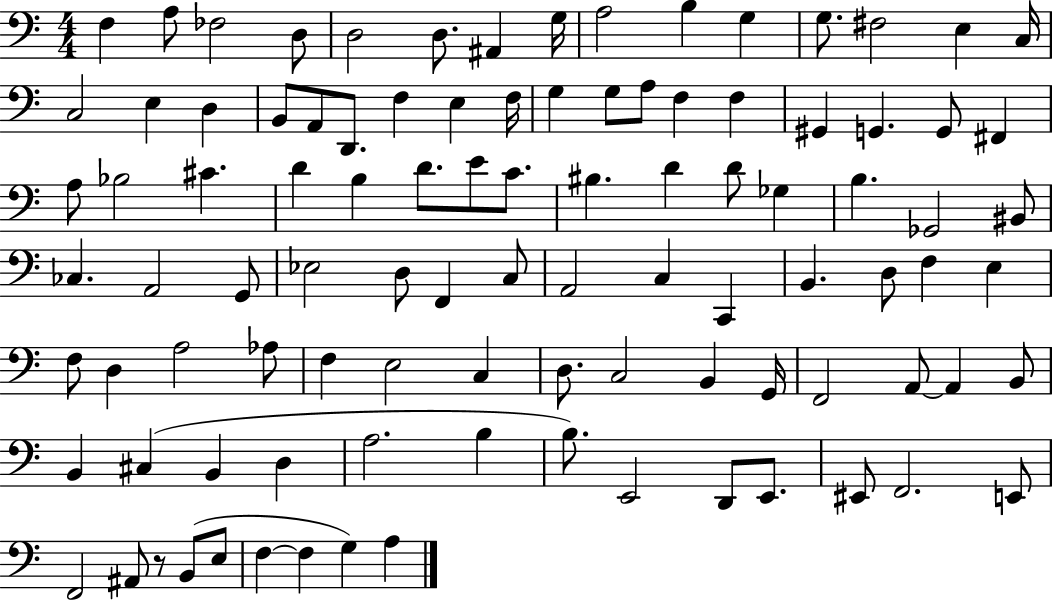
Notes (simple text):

F3/q A3/e Fb3/h D3/e D3/h D3/e. A#2/q G3/s A3/h B3/q G3/q G3/e. F#3/h E3/q C3/s C3/h E3/q D3/q B2/e A2/e D2/e. F3/q E3/q F3/s G3/q G3/e A3/e F3/q F3/q G#2/q G2/q. G2/e F#2/q A3/e Bb3/h C#4/q. D4/q B3/q D4/e. E4/e C4/e. B#3/q. D4/q D4/e Gb3/q B3/q. Gb2/h B#2/e Cb3/q. A2/h G2/e Eb3/h D3/e F2/q C3/e A2/h C3/q C2/q B2/q. D3/e F3/q E3/q F3/e D3/q A3/h Ab3/e F3/q E3/h C3/q D3/e. C3/h B2/q G2/s F2/h A2/e A2/q B2/e B2/q C#3/q B2/q D3/q A3/h. B3/q B3/e. E2/h D2/e E2/e. E#2/e F2/h. E2/e F2/h A#2/e R/e B2/e E3/e F3/q F3/q G3/q A3/q